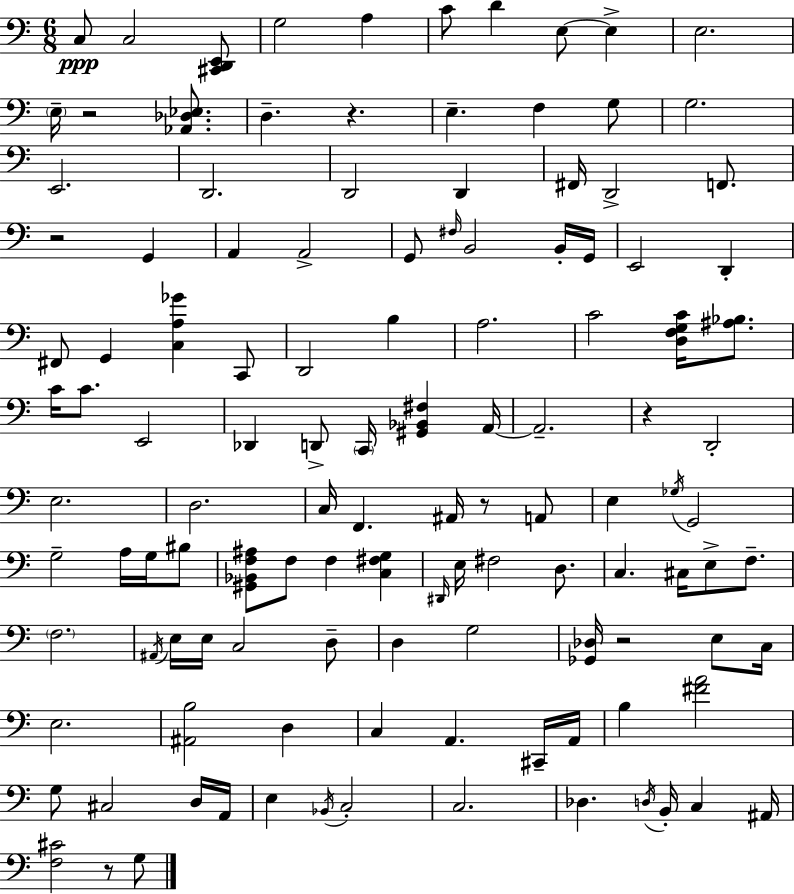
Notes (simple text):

C3/e C3/h [C#2,D2,E2]/e G3/h A3/q C4/e D4/q E3/e E3/q E3/h. E3/s R/h [Ab2,Db3,Eb3]/e. D3/q. R/q. E3/q. F3/q G3/e G3/h. E2/h. D2/h. D2/h D2/q F#2/s D2/h F2/e. R/h G2/q A2/q A2/h G2/e {F#3/s} B2/h B2/s G2/s E2/h D2/q F#2/e G2/q [C3,A3,Gb4]/q C2/e D2/h B3/q A3/h. C4/h [D3,F3,G3,C4]/s [A#3,Bb3]/e. C4/s C4/e. E2/h Db2/q D2/e C2/s [G#2,Bb2,F#3]/q A2/s A2/h. R/q D2/h E3/h. D3/h. C3/s F2/q. A#2/s R/e A2/e E3/q {Gb3/s} G2/h G3/h A3/s G3/s B#3/e [G#2,Bb2,F3,A#3]/e F3/e F3/q [C3,F#3,G3]/q {D#2/s} E3/s F#3/h D3/e. C3/q. C#3/s E3/e F3/e. F3/h. {A#2/s} E3/s E3/s C3/h D3/e D3/q G3/h [Gb2,Db3]/s R/h E3/e C3/s E3/h. [A#2,B3]/h D3/q C3/q A2/q. C#2/s A2/s B3/q [F#4,A4]/h G3/e C#3/h D3/s A2/s E3/q {Bb2/s} C3/h C3/h. Db3/q. {D3/s} B2/s C3/q A#2/s [F3,C#4]/h R/e G3/e